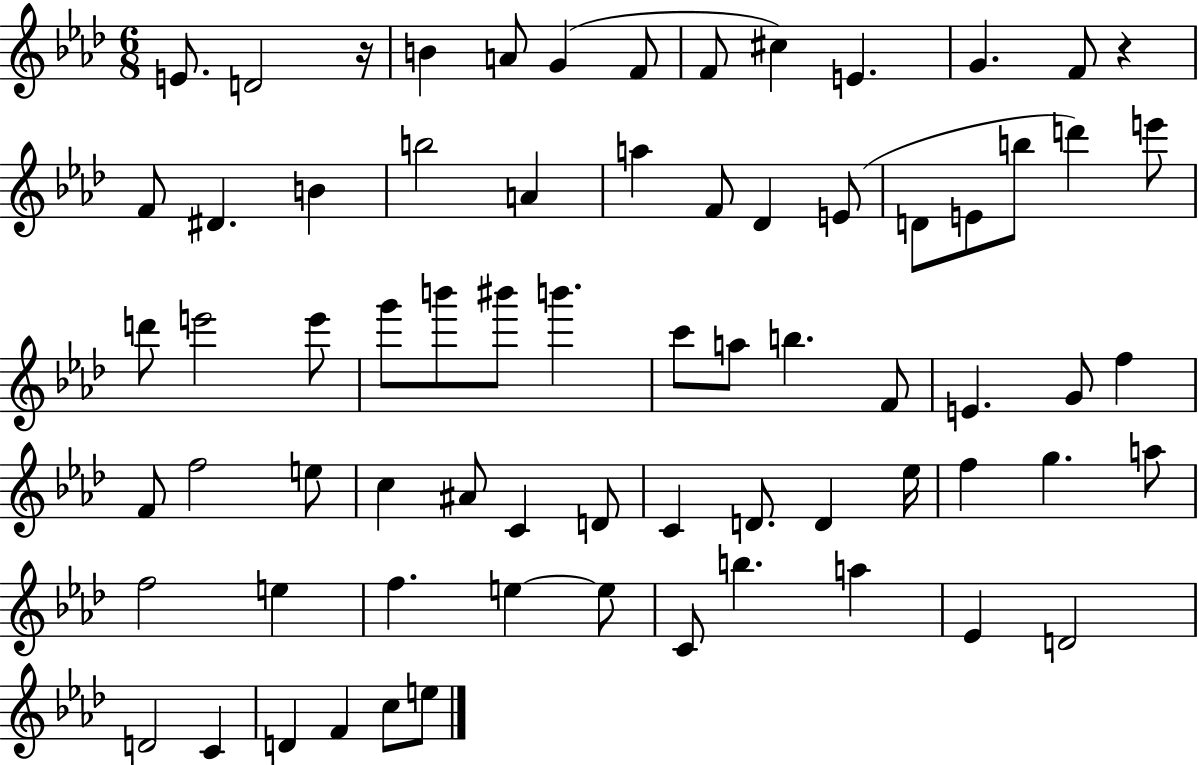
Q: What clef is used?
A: treble